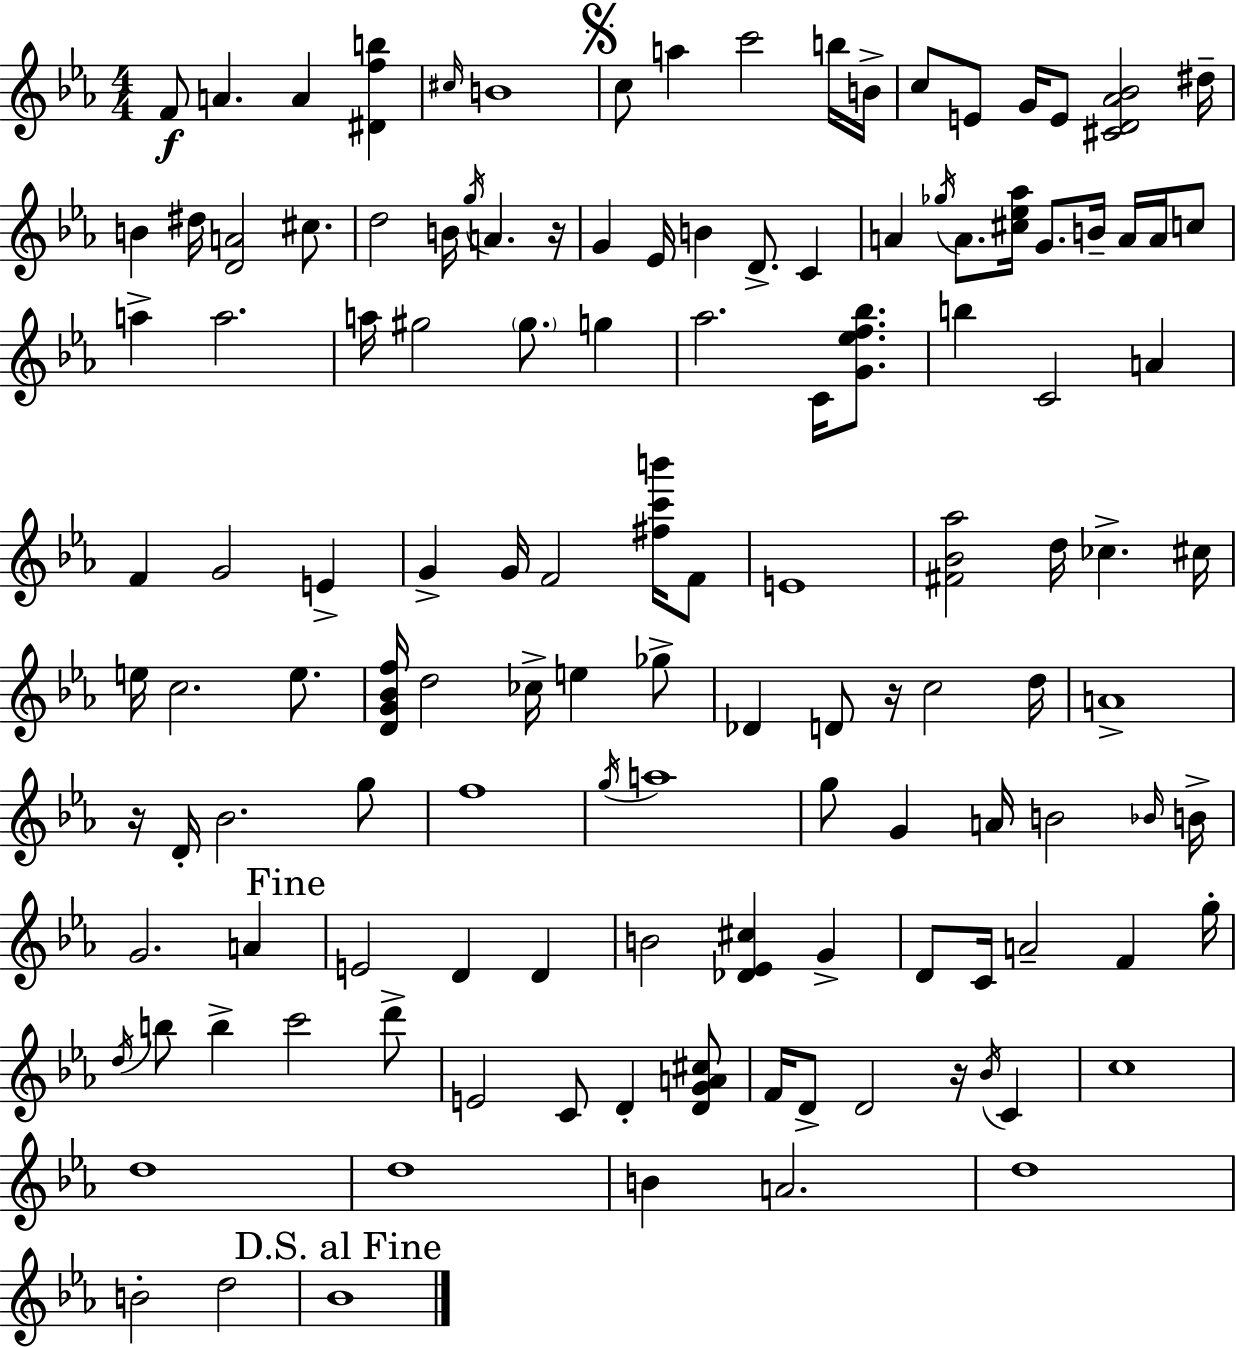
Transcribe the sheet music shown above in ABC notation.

X:1
T:
M:4/4
L:1/8
K:Eb
!f!F =A3 =A2 [^Df=b]2 | {^c/2} =B8 !segno!| c =a2 c'4 =b/2 !accent!=B/2 | c =E G/2 =E [^CDAB]4 !tenuto!^d/2 |
=B2 ^d/2 [=D=A]4 ^c3/2 | d4 =B/2 {/g/2} =A3 z/2 | G2 E/2 =B2 !accent!D3/2 C2 | =A2 {/_g/2} =A3/2 [^ce_a]/2 =G3/2 !tenuto!=B/2 =A/2 =A/2 =c |
!accent!=a2 =a6 | =a/2 ^g4 ^g3/2 =g2 | a6 C/2 [Gefb]3/2 | =b2 C4 =A2 |
F2 G4 !accent!=E2 | !accent!G2 G/2 F4 [^fc'=b']/2 =F | =E8 | [^FBa]4 d/2 !accent!_c3 ^c/2 |
=e/2 c6 =e3/2 | [DGBf]/2 d4 !accent!_c/2 =e2 !accent!_g | _D2 =D z/2 c4 =d/2 | !accent!=A8 |
z/2 .D/2 B6 g | f8 | {/g/2} =a8 | g G2 =A/2 =B4 {_B/2} !accent!=B/2 |
G6 =A2 "^Fine"| =E4 D2 D2 | =B4 [_DE^c]2 !accent!G2 | D C/2 !tenuto!=A4 F2 .g/2 |
{/d/2} =b !accent!=b2 c'4 !accent!d' | =E4 C .D2 [DG=A^c] | F/2 !accent!D D4 z/2 {/B/2} C2 | c8 |
d8 | d8 | =B2 =A6 | d8 |
.=B4 d4 | B8 "^D.S. al Fine"|]